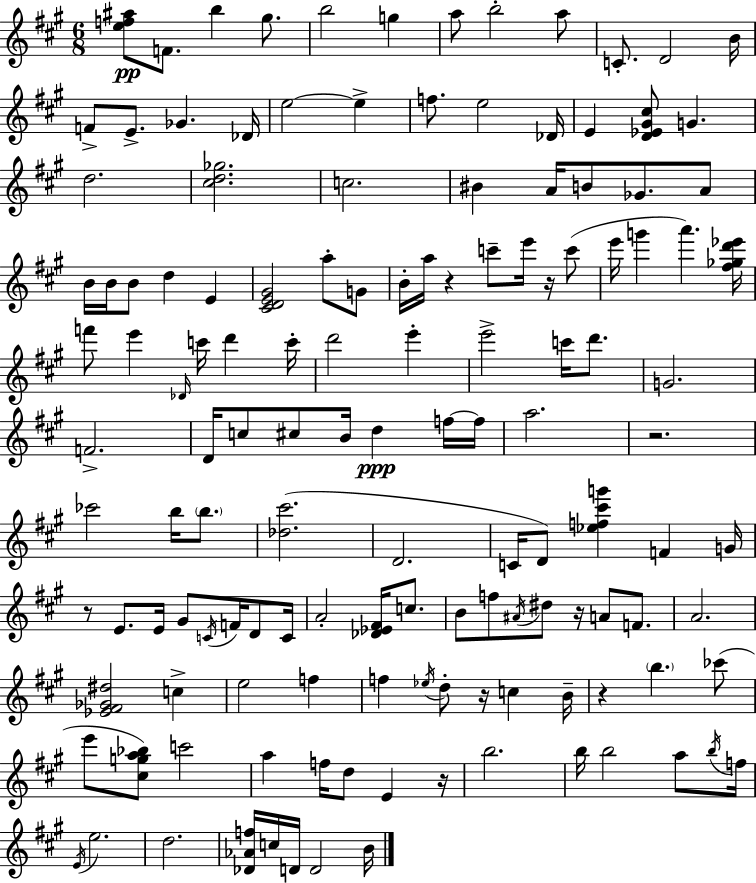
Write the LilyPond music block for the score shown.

{
  \clef treble
  \numericTimeSignature
  \time 6/8
  \key a \major
  <e'' f'' ais''>8\pp f'8. b''4 gis''8. | b''2 g''4 | a''8 b''2-. a''8 | c'8.-. d'2 b'16 | \break f'8-> e'8.-> ges'4. des'16 | e''2~ e''4-> | f''8. e''2 des'16 | e'4 <d' ees' gis' cis''>8 g'4. | \break d''2. | <cis'' d'' ges''>2. | c''2. | bis'4 a'16 b'8 ges'8. a'8 | \break b'16 b'16 b'8 d''4 e'4 | <cis' d' e' gis'>2 a''8-. g'8 | b'16-. a''16 r4 c'''8-- e'''16 r16 c'''8( | e'''16 g'''4 a'''4.) <fis'' ges'' d''' ees'''>16 | \break f'''8 e'''4 \grace { des'16 } c'''16 d'''4 c'''16-. | d'''2 e'''4-. | e'''2-> c'''16 d'''8. | g'2. | \break f'2.-> | d'16 c''8 cis''8 b'16 d''4\ppp f''16~ f''16 | a''2. | r2. | \break ces'''2 b''16 \parenthesize b''8. | <des'' cis'''>2.( | d'2. | c'16 d'8) <ees'' f'' cis''' g'''>4 f'4 g'16 | \break r8 e'8. e'16 gis'8 \acciaccatura { c'16 } f'16 d'8 c'16 | a'2-. <des' ees' fis'>16 c''8. | b'8 f''8 \acciaccatura { ais'16 } dis''8 r16 a'8 f'8. | a'2. | \break <ees' fis' ges' dis''>2 c''4-> | e''2 f''4 | f''4 \acciaccatura { ees''16 } d''8-. r16 c''4 b'16-- | r4 \parenthesize b''4. ces'''8( | \break e'''8 <cis'' g'' a'' bes''>8) c'''2 | a''4 f''16 d''8 e'4 r16 | b''2. | b''16 b''2 a''8 \acciaccatura { b''16 } f''16 | \break \acciaccatura { e'16 } e''2. | d''2. | <des' aes' f''>16 c''16 d'16 d'2 b'16 | \bar "|."
}